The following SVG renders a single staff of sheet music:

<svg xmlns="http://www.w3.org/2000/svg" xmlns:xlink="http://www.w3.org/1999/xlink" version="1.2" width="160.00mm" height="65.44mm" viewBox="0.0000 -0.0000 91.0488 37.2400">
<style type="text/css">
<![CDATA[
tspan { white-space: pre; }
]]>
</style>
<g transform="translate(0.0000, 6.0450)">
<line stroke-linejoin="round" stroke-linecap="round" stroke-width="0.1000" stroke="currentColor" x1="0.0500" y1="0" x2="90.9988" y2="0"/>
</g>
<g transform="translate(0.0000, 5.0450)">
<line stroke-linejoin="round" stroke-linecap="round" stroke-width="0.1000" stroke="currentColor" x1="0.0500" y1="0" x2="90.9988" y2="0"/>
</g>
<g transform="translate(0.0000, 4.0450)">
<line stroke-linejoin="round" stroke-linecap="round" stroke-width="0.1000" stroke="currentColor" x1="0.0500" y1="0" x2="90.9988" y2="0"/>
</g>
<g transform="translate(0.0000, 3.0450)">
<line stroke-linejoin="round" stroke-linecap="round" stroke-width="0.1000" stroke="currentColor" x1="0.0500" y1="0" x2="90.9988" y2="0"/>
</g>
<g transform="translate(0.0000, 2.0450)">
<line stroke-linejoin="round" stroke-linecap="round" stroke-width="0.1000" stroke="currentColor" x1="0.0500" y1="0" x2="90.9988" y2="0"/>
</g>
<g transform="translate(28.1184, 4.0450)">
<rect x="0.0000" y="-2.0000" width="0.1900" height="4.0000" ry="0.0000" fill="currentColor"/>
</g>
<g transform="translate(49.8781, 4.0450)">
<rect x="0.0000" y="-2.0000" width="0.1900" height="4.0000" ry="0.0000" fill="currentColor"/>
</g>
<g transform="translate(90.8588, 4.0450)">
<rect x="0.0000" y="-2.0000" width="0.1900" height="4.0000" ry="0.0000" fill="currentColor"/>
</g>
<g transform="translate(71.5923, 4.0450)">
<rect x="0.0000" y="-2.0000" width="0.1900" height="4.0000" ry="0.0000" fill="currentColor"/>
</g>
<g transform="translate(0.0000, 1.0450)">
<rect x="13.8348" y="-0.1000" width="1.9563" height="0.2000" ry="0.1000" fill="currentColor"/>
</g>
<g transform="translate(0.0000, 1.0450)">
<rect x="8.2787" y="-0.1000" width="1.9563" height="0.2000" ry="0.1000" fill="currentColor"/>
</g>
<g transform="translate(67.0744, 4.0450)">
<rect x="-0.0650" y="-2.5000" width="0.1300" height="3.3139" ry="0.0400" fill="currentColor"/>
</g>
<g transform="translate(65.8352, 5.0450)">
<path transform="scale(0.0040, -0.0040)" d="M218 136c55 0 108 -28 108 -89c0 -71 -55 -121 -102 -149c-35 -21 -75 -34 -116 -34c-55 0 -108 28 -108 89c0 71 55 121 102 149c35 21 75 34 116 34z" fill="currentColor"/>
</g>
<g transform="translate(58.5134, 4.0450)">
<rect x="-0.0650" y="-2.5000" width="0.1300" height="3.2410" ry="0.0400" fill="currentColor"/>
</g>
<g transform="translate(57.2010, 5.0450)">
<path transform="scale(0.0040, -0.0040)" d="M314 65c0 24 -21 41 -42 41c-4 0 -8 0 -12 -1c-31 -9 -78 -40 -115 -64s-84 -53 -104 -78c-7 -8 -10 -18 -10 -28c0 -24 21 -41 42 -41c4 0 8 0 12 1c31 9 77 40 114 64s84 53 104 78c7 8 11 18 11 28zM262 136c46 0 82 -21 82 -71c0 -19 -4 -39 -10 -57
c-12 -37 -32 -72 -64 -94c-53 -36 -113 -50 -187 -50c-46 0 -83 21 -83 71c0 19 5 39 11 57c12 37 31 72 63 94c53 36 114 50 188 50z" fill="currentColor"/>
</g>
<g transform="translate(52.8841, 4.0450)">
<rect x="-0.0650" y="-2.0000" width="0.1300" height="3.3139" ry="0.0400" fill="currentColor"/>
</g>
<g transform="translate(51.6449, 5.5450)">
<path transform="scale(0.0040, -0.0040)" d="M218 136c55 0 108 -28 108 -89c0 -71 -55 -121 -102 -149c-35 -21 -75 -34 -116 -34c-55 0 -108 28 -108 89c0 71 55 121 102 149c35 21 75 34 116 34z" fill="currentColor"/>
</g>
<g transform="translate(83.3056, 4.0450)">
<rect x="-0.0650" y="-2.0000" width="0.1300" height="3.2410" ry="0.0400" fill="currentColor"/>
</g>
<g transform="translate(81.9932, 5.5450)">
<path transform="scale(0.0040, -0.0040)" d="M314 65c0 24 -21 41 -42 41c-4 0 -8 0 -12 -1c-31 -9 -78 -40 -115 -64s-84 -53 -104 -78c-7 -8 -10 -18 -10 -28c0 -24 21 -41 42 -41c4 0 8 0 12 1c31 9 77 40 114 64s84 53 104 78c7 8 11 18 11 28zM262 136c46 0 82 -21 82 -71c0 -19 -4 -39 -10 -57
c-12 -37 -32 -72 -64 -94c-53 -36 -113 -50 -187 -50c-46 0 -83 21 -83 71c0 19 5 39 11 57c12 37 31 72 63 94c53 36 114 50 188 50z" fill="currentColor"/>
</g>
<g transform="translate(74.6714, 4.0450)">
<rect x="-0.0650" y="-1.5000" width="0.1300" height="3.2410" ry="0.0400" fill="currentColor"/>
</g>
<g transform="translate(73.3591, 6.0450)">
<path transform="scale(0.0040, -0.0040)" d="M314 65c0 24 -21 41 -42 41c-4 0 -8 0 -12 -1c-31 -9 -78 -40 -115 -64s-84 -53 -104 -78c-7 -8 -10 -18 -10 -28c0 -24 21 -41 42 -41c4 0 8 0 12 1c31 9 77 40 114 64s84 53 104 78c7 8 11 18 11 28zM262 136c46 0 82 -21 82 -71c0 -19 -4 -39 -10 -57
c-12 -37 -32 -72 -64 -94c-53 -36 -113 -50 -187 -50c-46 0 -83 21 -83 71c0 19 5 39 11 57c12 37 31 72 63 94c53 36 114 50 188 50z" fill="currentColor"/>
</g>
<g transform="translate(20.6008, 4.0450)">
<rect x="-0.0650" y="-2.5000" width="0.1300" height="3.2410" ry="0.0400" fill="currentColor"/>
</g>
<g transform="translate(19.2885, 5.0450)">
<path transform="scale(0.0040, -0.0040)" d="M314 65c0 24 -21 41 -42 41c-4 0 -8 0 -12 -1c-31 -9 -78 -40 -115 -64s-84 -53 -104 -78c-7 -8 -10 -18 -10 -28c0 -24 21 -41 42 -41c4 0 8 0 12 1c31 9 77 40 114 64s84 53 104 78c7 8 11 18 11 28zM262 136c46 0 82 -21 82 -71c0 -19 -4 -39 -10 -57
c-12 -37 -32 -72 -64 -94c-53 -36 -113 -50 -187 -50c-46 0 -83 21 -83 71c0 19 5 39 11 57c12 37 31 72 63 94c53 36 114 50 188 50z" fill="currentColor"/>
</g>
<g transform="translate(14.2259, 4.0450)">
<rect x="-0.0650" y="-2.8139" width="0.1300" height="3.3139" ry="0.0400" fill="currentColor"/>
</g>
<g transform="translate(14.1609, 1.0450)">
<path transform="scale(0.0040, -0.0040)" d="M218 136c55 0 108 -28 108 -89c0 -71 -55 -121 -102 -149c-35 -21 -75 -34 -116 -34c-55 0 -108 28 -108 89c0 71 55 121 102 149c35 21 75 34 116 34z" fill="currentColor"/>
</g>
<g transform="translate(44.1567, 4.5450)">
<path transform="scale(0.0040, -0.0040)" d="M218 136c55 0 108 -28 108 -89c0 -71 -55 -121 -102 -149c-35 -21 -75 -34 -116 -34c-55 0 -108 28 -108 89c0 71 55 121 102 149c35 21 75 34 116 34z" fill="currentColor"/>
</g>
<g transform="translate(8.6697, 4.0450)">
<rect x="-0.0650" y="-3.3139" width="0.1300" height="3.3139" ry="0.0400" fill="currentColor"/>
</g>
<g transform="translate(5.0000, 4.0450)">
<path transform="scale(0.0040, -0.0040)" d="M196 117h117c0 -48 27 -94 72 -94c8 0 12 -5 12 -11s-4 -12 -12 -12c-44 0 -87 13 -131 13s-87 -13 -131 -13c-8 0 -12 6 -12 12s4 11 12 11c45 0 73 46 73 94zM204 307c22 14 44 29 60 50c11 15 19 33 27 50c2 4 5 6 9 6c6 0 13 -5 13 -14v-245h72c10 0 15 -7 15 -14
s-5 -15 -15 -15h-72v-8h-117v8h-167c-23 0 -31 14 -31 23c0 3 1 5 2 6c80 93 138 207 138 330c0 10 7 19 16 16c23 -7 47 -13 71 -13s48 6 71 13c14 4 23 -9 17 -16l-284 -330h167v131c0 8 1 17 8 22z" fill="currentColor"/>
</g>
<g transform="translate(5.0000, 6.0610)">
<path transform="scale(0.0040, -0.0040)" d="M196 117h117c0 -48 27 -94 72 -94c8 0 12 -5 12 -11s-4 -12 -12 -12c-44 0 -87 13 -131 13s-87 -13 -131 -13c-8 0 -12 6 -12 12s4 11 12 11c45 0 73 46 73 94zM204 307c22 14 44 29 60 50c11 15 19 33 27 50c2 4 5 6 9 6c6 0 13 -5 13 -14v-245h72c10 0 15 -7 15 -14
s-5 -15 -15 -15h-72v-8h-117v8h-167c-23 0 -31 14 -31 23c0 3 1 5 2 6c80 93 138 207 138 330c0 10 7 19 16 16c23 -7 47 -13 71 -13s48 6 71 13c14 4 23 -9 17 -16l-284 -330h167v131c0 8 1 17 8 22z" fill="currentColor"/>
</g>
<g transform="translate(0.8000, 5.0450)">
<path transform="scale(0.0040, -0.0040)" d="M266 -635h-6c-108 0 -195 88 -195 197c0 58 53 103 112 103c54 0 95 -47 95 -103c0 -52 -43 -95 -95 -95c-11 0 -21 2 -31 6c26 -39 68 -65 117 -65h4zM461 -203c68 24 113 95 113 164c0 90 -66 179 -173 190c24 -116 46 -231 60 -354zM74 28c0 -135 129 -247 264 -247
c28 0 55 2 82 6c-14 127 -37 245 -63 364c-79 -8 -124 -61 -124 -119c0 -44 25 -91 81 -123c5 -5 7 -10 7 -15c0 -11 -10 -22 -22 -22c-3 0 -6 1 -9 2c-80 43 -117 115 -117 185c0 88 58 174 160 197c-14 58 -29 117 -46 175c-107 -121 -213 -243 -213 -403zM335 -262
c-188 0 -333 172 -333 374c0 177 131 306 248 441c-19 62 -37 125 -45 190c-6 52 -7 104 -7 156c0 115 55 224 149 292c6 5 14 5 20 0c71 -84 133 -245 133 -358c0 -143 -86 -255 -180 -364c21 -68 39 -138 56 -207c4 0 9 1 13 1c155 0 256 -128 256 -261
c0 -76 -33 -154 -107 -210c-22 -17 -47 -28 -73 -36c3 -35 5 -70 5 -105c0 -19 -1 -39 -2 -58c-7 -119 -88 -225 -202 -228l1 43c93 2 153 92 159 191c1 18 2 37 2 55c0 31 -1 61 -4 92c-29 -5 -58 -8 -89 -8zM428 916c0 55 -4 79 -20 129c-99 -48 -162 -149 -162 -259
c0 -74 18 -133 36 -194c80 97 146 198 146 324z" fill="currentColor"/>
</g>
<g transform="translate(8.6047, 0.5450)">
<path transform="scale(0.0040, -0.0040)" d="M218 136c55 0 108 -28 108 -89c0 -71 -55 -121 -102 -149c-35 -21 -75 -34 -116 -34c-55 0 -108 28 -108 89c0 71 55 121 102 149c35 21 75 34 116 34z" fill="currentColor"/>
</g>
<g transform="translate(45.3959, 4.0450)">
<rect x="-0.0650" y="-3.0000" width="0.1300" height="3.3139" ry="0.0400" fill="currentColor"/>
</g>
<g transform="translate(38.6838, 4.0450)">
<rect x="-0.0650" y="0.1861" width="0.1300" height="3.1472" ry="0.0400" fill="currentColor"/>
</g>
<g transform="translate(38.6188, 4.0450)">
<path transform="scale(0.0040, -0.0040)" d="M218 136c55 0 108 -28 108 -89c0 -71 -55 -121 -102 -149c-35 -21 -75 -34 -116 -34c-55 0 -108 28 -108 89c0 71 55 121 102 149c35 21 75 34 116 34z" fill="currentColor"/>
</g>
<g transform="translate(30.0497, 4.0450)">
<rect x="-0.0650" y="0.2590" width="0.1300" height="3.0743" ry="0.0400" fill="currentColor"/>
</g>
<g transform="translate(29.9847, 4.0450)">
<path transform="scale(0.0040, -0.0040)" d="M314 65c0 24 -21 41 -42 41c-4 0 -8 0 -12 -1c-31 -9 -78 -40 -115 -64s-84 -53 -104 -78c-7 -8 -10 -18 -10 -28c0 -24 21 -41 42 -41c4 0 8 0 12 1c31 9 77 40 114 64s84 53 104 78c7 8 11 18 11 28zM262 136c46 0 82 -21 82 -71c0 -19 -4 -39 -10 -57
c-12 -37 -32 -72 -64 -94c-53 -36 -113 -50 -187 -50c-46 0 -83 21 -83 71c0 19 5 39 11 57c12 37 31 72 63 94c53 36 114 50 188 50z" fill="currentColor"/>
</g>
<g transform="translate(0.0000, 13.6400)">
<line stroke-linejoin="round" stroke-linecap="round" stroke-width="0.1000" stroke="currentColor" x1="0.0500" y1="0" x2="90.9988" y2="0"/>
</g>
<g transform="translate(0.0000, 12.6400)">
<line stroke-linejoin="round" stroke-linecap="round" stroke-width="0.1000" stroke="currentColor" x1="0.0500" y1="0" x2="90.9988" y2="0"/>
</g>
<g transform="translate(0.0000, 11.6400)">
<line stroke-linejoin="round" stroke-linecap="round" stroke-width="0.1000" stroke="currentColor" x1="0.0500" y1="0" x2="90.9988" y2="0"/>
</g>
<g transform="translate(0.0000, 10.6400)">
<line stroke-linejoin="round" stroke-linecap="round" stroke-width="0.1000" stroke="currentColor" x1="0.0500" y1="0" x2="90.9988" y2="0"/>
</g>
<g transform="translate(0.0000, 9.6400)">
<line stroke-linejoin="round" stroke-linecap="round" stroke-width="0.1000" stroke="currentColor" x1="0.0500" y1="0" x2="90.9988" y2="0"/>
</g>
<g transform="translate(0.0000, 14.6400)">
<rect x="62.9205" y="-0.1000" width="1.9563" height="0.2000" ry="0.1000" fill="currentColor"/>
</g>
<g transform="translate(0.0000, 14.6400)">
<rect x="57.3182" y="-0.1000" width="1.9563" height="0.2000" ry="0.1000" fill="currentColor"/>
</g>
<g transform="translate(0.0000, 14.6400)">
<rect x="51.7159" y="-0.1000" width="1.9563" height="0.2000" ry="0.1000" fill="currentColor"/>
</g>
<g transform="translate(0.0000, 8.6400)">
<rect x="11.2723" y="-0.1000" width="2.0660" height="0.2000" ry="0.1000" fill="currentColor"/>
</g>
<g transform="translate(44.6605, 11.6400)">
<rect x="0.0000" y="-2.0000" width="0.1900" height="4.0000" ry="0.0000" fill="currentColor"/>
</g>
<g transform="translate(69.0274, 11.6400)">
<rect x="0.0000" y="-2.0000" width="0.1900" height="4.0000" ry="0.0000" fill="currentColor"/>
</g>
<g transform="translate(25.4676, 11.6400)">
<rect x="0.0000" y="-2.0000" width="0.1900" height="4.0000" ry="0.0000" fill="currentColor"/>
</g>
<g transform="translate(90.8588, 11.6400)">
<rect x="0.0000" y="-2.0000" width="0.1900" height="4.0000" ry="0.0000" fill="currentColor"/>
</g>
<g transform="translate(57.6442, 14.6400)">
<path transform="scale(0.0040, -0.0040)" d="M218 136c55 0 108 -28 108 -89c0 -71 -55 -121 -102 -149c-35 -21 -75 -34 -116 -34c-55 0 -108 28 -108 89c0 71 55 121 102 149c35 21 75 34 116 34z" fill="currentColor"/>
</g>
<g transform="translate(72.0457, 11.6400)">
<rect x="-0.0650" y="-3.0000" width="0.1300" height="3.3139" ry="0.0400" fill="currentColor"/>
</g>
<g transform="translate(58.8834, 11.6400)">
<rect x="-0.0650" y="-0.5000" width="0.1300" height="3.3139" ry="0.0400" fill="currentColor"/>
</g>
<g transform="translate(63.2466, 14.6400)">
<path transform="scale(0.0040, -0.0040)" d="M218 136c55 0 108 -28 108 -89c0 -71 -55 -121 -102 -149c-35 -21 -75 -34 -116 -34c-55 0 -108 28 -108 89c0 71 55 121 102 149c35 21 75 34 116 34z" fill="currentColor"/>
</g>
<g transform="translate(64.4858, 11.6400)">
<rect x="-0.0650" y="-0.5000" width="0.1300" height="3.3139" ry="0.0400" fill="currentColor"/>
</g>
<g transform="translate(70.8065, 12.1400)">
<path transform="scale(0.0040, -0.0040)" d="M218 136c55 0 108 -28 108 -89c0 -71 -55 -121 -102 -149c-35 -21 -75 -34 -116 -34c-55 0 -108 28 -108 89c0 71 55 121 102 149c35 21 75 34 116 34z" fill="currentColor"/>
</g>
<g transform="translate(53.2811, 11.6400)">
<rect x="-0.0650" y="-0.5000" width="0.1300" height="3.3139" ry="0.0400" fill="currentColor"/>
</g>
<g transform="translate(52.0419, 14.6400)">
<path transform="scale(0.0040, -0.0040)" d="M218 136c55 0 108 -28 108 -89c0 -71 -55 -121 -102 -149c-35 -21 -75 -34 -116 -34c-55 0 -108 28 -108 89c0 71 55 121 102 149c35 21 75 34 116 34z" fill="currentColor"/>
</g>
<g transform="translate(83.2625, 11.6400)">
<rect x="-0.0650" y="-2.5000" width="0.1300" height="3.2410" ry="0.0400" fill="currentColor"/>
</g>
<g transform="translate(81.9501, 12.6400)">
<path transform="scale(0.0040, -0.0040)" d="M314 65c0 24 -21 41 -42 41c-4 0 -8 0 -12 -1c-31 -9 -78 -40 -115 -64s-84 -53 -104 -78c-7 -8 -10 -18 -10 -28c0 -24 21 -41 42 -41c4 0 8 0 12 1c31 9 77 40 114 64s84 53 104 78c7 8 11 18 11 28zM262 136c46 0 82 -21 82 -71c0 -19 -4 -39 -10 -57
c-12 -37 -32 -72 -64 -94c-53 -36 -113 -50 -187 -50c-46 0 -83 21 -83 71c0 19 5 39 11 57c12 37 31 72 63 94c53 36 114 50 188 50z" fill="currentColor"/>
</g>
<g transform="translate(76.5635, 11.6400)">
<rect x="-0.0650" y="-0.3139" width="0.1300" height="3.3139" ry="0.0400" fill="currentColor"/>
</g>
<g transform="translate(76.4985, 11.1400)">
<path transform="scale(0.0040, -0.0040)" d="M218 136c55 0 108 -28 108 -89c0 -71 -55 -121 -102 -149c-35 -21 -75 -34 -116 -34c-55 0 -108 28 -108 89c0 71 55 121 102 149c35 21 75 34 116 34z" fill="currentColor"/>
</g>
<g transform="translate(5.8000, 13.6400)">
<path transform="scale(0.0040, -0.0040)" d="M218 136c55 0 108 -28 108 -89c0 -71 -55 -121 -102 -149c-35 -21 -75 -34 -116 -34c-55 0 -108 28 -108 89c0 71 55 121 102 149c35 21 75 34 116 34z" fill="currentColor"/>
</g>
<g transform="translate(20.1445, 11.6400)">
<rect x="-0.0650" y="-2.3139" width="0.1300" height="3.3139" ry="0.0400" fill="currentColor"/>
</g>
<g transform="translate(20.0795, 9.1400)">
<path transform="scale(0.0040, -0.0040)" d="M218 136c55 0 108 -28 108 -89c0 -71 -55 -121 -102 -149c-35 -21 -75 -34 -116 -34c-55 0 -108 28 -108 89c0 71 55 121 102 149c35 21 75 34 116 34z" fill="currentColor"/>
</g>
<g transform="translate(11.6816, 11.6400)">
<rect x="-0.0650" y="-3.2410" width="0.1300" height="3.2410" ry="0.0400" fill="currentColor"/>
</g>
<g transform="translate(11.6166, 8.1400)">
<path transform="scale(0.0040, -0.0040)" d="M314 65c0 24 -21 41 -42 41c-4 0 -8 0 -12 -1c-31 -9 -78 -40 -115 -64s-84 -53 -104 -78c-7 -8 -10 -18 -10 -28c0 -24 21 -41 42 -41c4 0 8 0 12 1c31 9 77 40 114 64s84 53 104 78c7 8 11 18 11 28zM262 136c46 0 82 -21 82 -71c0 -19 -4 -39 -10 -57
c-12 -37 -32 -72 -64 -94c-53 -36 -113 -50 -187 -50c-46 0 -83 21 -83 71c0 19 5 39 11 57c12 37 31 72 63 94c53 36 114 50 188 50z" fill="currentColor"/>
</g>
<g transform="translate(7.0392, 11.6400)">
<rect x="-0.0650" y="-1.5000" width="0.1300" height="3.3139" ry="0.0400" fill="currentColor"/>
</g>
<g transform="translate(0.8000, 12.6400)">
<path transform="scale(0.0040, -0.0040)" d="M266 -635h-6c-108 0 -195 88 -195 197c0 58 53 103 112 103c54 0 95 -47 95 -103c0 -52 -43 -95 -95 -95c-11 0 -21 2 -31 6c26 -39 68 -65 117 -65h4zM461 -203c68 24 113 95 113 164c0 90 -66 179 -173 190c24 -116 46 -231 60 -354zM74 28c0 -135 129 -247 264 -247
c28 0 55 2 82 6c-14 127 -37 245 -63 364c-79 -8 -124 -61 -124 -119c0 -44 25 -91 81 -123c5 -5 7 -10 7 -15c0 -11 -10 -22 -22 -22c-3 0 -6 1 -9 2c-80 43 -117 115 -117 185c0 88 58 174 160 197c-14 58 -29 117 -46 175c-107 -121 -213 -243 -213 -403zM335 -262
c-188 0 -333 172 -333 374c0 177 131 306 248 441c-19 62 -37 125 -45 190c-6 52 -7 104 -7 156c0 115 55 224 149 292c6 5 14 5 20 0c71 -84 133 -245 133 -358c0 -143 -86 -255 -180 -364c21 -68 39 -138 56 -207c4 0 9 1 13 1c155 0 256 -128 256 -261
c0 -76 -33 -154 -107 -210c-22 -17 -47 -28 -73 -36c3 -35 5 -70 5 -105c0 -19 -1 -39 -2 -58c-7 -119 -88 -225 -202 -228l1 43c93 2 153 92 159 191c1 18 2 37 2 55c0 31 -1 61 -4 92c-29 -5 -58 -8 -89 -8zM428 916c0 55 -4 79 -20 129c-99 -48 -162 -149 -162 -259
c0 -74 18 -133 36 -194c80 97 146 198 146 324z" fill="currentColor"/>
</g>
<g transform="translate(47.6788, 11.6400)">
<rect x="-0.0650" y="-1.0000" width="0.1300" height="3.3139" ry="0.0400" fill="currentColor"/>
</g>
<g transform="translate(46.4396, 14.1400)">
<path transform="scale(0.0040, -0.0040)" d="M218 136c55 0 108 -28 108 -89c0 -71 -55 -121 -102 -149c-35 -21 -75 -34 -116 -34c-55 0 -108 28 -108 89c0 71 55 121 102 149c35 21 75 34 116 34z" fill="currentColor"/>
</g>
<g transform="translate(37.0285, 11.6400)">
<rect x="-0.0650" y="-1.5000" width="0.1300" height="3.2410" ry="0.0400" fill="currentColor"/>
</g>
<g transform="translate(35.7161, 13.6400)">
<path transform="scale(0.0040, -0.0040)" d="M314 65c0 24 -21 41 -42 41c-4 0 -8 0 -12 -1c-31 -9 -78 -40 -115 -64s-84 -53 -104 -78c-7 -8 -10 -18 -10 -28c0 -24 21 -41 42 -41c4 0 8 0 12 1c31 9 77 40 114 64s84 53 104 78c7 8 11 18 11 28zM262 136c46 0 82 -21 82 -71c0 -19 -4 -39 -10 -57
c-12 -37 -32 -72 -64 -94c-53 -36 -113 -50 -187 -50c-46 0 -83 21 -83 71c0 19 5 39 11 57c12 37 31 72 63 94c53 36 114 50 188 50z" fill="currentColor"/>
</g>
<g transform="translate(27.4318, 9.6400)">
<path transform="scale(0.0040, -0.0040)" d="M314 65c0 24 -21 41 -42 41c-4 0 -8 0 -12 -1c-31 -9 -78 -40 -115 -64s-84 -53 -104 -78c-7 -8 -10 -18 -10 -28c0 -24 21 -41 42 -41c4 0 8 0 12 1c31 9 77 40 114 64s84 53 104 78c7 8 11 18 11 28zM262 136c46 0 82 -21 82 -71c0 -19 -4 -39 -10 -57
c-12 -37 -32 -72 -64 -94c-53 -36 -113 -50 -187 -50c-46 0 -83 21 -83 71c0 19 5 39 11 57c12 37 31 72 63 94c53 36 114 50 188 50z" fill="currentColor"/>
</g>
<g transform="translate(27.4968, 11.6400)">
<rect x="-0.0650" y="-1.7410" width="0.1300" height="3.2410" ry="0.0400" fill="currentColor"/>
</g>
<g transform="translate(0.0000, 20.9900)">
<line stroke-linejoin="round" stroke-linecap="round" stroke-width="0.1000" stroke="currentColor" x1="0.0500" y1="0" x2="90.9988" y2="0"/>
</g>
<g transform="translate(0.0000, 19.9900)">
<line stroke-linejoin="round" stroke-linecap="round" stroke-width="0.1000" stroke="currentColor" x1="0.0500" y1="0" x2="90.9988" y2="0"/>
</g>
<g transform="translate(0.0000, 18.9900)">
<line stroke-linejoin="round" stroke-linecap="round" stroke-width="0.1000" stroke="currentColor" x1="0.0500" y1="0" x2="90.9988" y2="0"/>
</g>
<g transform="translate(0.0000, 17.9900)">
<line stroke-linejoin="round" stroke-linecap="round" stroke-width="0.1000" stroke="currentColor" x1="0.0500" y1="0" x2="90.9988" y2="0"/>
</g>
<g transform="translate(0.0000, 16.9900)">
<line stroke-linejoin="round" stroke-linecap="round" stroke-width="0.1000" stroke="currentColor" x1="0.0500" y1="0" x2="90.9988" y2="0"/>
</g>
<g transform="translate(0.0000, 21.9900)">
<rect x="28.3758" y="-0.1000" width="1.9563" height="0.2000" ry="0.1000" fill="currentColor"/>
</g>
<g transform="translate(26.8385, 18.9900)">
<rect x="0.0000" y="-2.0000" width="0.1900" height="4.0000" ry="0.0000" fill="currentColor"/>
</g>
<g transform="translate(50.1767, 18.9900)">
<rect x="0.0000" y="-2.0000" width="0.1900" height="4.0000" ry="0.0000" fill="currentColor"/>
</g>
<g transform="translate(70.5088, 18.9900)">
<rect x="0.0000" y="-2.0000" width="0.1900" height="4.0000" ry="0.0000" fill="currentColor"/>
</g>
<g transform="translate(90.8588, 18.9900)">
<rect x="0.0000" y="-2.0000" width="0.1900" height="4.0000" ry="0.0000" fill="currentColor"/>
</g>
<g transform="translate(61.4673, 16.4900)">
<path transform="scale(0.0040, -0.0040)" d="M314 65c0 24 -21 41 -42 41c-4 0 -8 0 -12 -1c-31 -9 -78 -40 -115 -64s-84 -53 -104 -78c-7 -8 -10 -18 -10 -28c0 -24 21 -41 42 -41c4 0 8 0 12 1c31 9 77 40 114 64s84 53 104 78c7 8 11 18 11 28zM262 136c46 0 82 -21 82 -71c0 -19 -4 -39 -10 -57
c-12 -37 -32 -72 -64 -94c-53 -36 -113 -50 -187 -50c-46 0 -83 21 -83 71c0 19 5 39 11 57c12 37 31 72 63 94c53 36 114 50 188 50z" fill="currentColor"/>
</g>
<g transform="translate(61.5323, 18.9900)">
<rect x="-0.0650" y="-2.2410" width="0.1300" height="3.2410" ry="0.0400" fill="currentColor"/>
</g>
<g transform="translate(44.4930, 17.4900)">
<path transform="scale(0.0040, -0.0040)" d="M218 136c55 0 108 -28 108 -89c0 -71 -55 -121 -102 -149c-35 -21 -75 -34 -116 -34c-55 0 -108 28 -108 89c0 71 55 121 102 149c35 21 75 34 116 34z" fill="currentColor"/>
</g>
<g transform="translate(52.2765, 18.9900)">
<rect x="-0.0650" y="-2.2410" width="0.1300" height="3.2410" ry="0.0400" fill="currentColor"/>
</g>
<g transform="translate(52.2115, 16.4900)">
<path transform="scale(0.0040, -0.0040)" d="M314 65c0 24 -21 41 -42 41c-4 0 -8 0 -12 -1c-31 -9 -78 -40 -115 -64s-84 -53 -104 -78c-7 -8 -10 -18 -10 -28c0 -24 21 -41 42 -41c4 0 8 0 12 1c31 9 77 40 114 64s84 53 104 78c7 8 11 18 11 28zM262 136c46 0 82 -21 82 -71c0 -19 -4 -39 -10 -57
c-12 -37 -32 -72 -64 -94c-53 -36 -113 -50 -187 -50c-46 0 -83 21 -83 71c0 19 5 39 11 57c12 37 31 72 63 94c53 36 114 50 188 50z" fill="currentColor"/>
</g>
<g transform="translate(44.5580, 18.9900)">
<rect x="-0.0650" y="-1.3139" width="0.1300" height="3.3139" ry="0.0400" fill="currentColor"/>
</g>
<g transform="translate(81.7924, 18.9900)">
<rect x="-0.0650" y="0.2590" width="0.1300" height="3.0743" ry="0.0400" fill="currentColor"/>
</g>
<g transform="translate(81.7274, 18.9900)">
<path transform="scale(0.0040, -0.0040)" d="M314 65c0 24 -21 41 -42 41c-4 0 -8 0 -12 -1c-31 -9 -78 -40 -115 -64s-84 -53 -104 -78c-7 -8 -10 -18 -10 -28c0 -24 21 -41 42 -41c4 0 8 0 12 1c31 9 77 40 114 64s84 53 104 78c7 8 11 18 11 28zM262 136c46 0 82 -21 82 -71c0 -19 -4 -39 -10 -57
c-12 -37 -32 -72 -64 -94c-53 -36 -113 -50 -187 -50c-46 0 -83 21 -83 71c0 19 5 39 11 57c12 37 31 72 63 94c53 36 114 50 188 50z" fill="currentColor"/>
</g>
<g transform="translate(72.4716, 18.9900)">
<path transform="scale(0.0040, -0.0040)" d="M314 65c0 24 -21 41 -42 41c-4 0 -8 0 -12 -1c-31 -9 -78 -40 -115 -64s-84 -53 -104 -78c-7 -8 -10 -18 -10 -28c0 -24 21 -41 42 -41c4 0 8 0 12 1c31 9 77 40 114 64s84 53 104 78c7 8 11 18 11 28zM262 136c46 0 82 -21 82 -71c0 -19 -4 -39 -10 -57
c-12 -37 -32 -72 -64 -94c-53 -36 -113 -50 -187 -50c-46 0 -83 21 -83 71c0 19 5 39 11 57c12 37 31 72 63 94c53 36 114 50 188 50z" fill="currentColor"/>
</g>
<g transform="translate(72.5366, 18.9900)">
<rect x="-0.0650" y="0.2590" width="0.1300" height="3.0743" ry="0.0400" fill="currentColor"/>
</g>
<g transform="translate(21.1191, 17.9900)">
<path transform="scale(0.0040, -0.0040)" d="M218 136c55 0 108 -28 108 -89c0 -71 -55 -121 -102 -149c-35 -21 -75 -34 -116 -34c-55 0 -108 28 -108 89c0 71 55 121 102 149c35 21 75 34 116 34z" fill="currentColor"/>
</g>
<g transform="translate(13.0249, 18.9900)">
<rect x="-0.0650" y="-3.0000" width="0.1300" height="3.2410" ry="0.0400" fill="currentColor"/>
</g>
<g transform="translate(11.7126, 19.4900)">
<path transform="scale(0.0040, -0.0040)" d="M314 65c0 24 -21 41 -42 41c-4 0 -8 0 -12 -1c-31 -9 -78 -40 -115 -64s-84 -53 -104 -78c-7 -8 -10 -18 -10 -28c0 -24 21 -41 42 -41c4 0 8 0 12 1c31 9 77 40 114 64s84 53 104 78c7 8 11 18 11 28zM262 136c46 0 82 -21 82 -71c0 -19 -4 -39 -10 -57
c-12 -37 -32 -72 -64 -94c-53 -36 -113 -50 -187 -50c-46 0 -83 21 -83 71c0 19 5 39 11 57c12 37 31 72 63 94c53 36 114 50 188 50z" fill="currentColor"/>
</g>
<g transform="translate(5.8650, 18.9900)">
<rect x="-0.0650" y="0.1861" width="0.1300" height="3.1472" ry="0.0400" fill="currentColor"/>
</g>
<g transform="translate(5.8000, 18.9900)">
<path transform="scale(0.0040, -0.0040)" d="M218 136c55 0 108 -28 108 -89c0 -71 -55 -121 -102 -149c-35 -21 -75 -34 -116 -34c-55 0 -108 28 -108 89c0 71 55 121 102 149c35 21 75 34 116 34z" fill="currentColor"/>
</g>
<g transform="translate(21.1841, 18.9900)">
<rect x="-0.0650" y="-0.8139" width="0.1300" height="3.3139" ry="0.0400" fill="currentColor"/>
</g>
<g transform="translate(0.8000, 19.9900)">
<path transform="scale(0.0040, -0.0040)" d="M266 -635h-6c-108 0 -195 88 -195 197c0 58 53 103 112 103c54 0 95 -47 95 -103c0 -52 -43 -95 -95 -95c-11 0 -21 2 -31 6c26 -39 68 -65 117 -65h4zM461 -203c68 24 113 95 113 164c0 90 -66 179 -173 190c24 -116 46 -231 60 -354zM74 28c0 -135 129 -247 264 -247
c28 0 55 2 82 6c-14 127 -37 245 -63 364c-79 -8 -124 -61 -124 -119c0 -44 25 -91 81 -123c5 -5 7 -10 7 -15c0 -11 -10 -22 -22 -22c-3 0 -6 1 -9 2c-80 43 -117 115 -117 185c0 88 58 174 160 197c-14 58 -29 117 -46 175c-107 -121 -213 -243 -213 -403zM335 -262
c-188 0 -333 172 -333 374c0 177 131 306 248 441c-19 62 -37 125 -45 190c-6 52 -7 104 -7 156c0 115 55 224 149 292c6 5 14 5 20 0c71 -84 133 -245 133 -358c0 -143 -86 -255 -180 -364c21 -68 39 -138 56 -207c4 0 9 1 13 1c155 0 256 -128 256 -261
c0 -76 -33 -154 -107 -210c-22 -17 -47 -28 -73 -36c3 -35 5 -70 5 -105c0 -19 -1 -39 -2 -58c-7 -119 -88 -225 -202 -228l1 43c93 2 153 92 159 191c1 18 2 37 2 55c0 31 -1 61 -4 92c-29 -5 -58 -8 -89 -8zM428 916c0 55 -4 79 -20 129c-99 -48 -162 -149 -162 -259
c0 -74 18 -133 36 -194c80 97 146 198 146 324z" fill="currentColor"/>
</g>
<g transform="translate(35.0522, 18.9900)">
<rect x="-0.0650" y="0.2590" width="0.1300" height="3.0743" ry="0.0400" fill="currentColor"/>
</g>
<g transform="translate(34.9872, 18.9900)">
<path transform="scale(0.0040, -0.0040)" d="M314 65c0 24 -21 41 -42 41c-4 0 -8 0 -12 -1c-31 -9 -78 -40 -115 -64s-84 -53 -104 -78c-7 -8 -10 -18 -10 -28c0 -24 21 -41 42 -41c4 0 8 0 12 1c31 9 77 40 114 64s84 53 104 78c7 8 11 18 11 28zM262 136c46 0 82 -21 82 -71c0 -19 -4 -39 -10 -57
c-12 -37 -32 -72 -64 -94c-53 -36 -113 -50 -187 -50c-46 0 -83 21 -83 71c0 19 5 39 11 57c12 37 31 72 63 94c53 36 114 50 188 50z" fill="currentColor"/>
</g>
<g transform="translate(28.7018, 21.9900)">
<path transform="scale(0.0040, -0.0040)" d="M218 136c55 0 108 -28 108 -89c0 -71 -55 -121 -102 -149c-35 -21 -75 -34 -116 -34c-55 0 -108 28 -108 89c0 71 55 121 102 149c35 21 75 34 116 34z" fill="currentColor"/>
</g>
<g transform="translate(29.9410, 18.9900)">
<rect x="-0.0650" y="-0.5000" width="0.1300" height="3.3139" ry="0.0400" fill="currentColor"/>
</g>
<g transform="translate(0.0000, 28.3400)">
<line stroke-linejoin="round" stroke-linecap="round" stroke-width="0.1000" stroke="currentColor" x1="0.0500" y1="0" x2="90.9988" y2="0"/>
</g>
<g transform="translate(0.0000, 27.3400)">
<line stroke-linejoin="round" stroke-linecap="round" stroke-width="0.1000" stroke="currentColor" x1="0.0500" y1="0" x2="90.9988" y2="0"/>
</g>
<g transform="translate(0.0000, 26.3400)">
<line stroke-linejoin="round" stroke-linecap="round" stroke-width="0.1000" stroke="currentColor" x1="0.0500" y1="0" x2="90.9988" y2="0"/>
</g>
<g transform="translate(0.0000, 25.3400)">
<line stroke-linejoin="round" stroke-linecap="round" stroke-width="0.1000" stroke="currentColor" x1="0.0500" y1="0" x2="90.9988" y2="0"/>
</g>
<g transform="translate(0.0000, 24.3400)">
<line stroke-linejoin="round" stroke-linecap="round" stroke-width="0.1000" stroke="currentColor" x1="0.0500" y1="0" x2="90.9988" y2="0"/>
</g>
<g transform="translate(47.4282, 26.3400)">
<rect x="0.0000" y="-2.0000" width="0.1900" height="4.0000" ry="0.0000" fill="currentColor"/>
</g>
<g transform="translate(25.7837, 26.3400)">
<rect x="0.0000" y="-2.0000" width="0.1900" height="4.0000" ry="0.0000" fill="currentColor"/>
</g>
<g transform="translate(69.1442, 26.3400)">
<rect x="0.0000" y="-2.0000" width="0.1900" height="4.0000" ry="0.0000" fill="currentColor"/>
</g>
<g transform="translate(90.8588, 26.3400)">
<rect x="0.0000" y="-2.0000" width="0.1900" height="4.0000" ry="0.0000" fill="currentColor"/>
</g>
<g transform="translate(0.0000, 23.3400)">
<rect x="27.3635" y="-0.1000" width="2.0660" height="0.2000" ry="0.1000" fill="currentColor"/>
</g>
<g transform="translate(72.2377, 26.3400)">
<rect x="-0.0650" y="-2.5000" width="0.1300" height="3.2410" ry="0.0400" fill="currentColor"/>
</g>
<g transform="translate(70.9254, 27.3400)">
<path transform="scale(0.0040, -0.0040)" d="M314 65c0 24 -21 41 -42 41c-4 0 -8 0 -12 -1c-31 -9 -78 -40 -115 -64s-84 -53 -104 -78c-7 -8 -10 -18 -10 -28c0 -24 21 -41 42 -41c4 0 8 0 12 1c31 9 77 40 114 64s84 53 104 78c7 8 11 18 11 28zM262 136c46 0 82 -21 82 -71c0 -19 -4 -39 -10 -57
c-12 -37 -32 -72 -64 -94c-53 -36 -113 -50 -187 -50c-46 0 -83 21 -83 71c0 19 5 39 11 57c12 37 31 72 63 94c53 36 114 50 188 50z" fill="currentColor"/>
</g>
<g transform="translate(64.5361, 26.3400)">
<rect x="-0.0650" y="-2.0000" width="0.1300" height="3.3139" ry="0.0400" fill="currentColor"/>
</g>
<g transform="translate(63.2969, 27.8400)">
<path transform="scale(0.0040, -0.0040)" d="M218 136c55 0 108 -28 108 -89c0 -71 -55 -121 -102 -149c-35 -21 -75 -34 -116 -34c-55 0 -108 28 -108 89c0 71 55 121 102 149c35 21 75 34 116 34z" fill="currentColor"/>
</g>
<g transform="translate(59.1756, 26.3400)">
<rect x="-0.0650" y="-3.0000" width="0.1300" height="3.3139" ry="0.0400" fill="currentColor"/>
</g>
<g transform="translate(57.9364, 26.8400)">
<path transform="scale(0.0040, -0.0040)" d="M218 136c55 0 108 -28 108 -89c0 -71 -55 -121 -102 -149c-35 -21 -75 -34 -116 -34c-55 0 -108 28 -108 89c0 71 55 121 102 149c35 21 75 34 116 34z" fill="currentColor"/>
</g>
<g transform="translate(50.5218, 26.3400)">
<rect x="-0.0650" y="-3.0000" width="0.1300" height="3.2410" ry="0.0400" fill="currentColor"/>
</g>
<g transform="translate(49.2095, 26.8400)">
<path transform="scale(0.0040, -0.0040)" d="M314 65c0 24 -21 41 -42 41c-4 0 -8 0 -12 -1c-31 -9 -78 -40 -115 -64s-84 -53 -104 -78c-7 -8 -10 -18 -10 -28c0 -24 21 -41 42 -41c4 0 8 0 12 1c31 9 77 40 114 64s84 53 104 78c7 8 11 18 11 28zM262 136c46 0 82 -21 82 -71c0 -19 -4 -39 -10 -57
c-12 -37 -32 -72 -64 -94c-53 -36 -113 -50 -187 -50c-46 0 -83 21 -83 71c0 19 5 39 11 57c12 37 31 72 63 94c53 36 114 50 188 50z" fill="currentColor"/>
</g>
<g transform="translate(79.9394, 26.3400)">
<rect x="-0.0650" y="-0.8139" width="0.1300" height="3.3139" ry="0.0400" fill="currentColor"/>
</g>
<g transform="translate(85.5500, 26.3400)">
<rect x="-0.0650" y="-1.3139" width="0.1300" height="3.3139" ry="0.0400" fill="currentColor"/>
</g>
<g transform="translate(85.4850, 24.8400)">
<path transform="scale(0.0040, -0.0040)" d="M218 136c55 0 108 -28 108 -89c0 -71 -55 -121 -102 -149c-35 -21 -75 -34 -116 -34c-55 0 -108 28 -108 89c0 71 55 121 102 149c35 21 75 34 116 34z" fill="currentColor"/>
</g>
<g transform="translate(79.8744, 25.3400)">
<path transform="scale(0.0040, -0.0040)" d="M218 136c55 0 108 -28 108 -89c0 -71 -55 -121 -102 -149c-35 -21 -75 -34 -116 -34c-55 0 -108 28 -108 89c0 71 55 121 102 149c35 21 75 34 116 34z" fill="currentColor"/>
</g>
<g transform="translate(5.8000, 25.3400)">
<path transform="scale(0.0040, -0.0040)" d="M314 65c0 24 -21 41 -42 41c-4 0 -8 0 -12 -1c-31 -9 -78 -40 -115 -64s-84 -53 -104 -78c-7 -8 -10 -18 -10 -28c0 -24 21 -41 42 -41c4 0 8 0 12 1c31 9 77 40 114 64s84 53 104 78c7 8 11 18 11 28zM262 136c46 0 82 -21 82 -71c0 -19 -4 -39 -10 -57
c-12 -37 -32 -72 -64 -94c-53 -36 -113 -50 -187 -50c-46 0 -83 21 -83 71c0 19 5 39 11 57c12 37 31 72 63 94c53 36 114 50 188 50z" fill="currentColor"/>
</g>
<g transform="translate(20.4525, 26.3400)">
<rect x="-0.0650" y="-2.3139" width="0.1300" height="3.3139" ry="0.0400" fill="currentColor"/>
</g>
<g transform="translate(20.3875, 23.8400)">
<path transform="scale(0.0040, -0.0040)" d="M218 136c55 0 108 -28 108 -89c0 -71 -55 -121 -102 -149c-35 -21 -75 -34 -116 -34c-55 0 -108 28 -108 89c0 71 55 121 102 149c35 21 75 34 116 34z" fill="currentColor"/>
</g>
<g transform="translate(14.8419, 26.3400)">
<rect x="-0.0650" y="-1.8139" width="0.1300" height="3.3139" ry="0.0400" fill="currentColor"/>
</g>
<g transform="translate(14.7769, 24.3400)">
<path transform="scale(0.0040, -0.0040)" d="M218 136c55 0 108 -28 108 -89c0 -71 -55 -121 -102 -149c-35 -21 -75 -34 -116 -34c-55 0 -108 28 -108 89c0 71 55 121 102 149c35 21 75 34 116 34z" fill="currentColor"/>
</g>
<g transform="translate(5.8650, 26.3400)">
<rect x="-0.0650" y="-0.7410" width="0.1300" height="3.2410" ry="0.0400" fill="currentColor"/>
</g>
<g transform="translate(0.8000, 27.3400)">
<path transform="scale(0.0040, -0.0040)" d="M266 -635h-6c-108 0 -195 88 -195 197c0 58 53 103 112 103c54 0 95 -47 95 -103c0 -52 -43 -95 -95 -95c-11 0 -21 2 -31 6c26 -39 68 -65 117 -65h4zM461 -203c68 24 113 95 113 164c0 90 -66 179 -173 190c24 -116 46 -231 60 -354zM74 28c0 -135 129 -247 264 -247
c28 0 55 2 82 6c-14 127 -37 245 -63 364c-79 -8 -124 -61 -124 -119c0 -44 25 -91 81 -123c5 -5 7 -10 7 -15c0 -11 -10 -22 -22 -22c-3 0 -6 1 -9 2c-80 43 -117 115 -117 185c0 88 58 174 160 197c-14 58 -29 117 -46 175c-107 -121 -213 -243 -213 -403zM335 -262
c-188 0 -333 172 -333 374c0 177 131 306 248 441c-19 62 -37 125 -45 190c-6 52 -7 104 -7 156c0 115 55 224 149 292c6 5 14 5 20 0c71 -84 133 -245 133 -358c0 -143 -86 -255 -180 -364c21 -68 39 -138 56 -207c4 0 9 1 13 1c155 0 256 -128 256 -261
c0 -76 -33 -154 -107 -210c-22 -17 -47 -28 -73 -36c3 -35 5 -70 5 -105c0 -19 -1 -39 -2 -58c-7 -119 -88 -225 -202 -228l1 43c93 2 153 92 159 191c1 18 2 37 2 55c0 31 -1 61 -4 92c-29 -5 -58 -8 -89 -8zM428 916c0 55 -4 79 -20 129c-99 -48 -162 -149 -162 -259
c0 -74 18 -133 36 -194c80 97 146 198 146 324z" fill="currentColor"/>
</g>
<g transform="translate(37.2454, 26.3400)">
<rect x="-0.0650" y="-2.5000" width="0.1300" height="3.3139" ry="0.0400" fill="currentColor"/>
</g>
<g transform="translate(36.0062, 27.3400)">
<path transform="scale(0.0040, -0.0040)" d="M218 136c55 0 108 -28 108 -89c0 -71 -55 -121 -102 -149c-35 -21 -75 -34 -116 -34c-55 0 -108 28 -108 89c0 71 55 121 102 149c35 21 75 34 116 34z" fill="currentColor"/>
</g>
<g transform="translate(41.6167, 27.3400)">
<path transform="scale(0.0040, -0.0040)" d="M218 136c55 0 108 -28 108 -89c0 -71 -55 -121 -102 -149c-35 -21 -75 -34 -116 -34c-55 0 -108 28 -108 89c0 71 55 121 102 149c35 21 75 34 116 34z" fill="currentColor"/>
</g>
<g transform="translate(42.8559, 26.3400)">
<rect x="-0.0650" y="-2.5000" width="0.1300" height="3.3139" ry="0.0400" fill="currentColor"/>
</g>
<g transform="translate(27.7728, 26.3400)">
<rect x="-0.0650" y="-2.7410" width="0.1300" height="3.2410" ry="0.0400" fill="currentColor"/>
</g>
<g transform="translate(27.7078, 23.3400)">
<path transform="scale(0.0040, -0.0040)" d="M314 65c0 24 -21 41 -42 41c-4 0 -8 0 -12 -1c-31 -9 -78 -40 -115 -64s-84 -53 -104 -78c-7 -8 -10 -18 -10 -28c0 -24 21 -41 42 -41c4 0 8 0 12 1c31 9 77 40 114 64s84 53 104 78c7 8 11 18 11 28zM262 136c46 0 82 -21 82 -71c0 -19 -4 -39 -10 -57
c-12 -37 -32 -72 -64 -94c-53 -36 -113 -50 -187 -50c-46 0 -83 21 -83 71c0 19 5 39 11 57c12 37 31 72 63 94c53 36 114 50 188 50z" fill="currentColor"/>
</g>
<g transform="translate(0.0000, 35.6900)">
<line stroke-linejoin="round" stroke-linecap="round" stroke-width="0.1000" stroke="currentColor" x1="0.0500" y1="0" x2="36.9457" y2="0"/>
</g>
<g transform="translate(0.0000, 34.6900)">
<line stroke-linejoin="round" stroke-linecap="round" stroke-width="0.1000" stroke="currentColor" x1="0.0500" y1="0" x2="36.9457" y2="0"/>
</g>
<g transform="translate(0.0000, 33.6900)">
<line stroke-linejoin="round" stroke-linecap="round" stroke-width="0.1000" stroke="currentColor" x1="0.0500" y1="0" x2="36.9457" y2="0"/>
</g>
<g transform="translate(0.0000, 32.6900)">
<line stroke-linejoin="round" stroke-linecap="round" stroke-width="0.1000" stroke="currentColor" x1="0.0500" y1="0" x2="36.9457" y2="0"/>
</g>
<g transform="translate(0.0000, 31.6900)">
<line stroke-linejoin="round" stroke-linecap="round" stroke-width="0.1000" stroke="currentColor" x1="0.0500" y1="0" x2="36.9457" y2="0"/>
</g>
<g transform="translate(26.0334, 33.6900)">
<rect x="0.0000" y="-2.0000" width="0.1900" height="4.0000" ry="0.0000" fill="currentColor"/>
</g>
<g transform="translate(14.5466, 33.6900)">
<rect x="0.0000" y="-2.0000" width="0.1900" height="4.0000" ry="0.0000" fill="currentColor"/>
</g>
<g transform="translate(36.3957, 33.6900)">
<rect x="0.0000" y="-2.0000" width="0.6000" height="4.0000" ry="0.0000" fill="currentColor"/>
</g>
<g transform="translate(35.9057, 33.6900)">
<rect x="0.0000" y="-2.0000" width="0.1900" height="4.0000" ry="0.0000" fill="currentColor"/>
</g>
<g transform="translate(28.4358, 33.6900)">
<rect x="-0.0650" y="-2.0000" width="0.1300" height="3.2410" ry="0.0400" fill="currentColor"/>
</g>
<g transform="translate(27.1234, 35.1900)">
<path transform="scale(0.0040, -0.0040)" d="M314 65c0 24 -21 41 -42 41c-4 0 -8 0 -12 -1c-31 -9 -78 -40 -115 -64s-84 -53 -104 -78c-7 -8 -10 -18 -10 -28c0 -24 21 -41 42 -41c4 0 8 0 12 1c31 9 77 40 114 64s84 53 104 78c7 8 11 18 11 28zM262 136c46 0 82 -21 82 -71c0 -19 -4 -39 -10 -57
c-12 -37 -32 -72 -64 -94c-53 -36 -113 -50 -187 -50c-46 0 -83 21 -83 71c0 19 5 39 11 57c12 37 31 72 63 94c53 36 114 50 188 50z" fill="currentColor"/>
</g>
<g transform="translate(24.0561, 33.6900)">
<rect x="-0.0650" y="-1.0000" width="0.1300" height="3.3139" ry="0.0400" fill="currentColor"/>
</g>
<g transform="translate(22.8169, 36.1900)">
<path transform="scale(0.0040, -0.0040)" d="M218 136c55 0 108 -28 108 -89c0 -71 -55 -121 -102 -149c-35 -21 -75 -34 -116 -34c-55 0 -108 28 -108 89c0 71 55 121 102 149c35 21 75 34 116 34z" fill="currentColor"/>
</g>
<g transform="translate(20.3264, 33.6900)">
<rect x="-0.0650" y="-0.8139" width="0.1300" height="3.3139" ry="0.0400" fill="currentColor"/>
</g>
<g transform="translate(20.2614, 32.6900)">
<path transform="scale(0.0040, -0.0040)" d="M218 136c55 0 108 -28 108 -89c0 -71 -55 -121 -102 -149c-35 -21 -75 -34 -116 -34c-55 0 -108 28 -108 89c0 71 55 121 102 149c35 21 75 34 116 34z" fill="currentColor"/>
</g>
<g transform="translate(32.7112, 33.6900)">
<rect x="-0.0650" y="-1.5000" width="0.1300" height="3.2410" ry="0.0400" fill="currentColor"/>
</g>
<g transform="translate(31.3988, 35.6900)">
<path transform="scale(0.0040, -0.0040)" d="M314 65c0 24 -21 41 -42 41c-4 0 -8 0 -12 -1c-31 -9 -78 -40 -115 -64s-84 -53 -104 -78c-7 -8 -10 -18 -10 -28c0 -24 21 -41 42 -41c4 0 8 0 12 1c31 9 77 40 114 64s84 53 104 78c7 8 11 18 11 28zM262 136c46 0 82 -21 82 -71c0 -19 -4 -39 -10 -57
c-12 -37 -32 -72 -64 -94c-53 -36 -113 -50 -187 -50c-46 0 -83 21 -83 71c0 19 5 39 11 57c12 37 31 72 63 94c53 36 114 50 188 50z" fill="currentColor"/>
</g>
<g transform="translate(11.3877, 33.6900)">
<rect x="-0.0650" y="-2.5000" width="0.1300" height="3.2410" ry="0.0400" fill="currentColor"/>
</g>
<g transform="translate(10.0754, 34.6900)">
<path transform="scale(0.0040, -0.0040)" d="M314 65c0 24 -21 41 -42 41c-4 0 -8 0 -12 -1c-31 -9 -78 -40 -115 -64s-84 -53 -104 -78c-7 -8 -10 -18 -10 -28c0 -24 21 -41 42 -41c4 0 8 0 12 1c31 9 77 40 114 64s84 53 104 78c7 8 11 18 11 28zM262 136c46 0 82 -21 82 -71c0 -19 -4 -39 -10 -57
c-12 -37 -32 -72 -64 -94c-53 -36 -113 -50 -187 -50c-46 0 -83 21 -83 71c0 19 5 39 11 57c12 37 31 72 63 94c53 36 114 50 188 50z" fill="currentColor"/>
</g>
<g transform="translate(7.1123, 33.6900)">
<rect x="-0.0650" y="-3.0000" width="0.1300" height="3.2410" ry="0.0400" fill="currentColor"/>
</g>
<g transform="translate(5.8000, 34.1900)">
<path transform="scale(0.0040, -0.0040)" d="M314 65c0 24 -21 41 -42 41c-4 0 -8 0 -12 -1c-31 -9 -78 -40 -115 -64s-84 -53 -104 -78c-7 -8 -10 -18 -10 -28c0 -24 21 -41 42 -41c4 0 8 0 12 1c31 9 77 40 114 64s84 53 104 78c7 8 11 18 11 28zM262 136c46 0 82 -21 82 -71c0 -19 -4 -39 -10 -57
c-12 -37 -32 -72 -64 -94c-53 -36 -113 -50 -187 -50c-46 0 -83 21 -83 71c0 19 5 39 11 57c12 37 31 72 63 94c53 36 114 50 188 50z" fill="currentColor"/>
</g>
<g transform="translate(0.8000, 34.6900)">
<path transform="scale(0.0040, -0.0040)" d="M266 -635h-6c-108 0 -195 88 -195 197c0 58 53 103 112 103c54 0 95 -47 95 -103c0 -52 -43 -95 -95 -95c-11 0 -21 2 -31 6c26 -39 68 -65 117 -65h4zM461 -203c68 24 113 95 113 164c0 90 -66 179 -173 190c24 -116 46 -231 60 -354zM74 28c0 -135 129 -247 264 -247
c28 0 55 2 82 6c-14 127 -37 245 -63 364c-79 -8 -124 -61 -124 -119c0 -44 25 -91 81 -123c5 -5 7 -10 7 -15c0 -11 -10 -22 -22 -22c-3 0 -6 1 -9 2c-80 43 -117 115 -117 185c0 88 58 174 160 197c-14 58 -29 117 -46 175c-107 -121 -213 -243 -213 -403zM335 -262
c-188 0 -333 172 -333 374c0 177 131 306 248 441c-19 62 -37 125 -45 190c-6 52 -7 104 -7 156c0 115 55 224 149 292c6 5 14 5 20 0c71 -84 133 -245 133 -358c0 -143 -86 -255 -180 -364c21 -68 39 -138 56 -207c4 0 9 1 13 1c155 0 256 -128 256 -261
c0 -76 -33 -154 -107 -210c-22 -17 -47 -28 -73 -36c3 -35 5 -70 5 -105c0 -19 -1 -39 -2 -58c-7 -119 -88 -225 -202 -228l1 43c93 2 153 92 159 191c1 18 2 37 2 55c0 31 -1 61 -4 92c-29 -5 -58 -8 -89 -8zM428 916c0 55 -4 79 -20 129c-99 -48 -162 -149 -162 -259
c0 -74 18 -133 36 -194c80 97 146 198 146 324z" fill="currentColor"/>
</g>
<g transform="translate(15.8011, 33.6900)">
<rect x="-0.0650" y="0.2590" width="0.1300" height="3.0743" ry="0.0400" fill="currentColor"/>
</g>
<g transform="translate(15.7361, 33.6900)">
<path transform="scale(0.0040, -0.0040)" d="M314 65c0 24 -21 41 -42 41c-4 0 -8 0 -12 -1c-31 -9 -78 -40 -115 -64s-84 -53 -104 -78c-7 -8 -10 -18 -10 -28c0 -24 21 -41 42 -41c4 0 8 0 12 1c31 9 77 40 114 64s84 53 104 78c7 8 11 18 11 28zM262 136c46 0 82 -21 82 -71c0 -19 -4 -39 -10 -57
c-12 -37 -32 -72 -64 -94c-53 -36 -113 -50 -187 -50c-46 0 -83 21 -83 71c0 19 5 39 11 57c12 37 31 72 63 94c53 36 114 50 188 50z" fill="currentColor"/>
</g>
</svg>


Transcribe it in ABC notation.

X:1
T:
M:4/4
L:1/8
K:C
b2 a2 G4 | B4 B2 A2 | F2 G4 G2 | E4 F4 |
E2 b4 g2 | f4 E4 | D2 C2 C2 C2 | A2 c2 G4 |
B2 A4 d2 | C2 B4 e2 | g4 g4 | B4 B4 |
d4 f2 g2 | a4 G2 G2 | A4 A2 F2 | G4 d2 e2 |
A4 G4 | B4 d2 D2 | F4 E4 |]